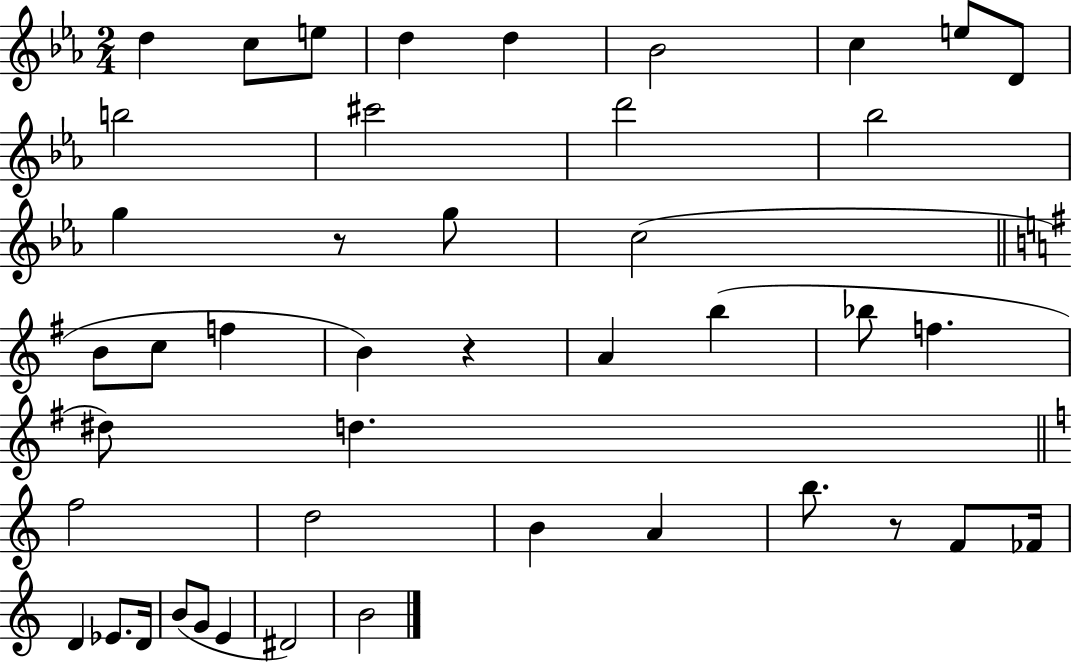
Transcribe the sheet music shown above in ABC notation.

X:1
T:
M:2/4
L:1/8
K:Eb
d2 c =e | d2 d2 | B4 | c2 =e D |
=b4 | ^c'4 | d'4 | b4 |
g2 z g | (c4 ||
K:G
B c =f2 | B2) z2 | A2 (b2 | _b =f3 |
^d) =d3 ||
K:Am
f4 | d4 | B2 A2 | b3/2 z F _F/2 |
D2 _E3/2 D/2 | (B G E2 | ^D4) | B4 |]